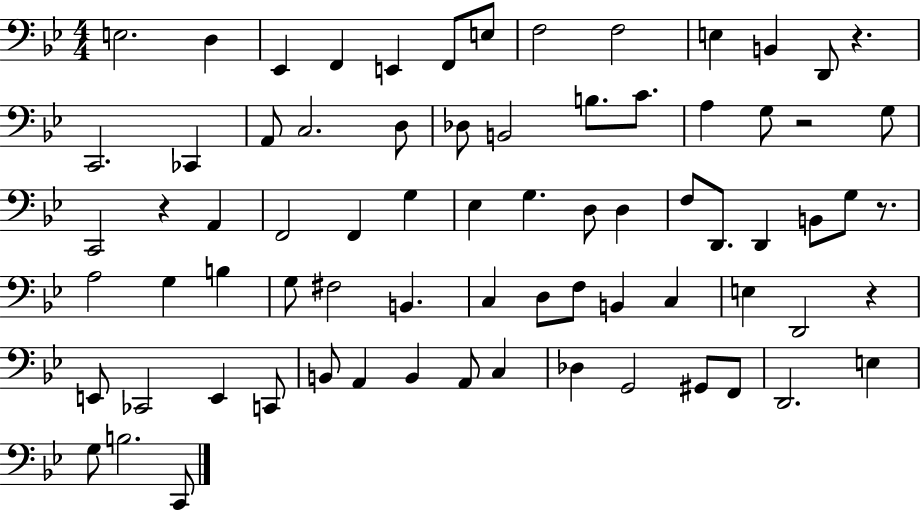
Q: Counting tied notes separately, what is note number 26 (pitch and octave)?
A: A2